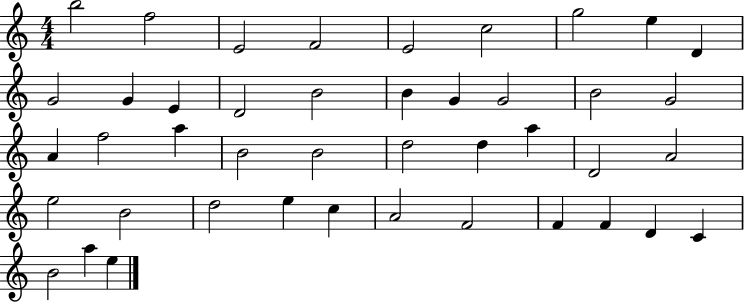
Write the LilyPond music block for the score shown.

{
  \clef treble
  \numericTimeSignature
  \time 4/4
  \key c \major
  b''2 f''2 | e'2 f'2 | e'2 c''2 | g''2 e''4 d'4 | \break g'2 g'4 e'4 | d'2 b'2 | b'4 g'4 g'2 | b'2 g'2 | \break a'4 f''2 a''4 | b'2 b'2 | d''2 d''4 a''4 | d'2 a'2 | \break e''2 b'2 | d''2 e''4 c''4 | a'2 f'2 | f'4 f'4 d'4 c'4 | \break b'2 a''4 e''4 | \bar "|."
}